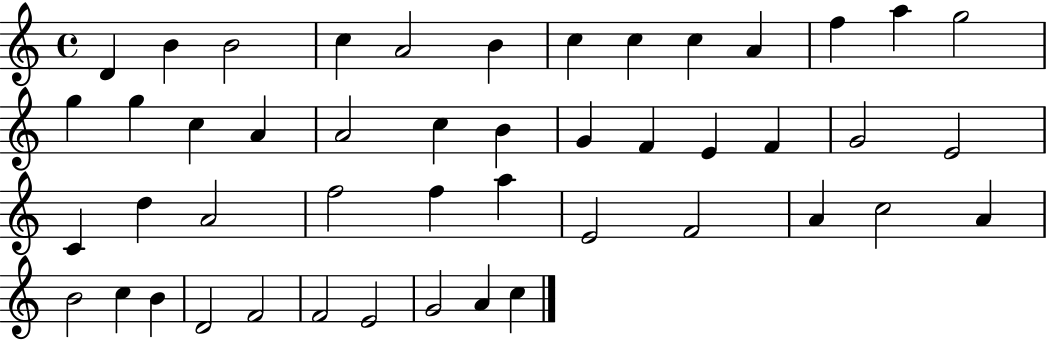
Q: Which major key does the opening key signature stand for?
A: C major